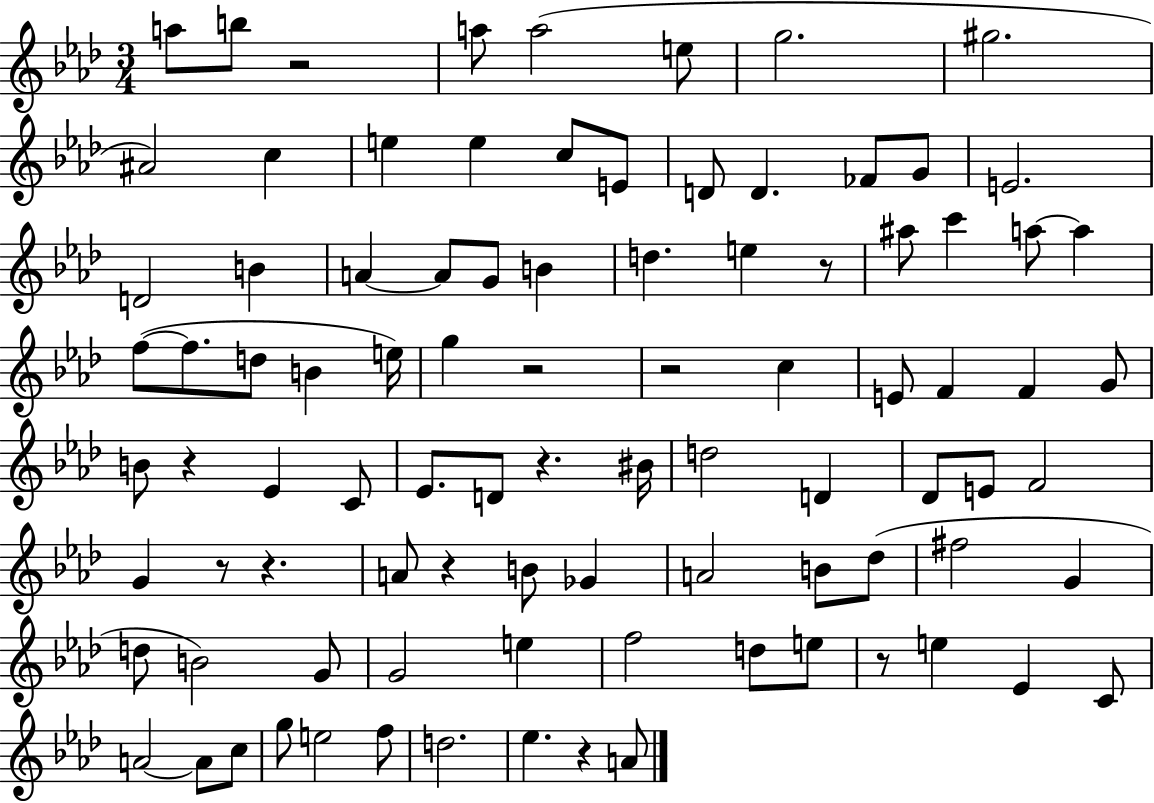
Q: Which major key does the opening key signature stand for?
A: Ab major